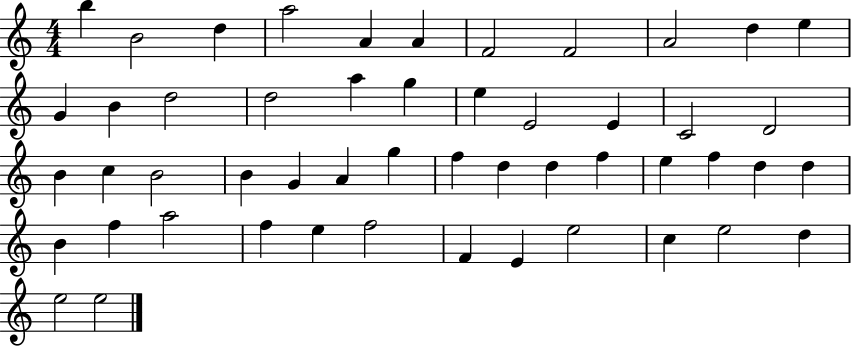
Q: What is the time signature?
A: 4/4